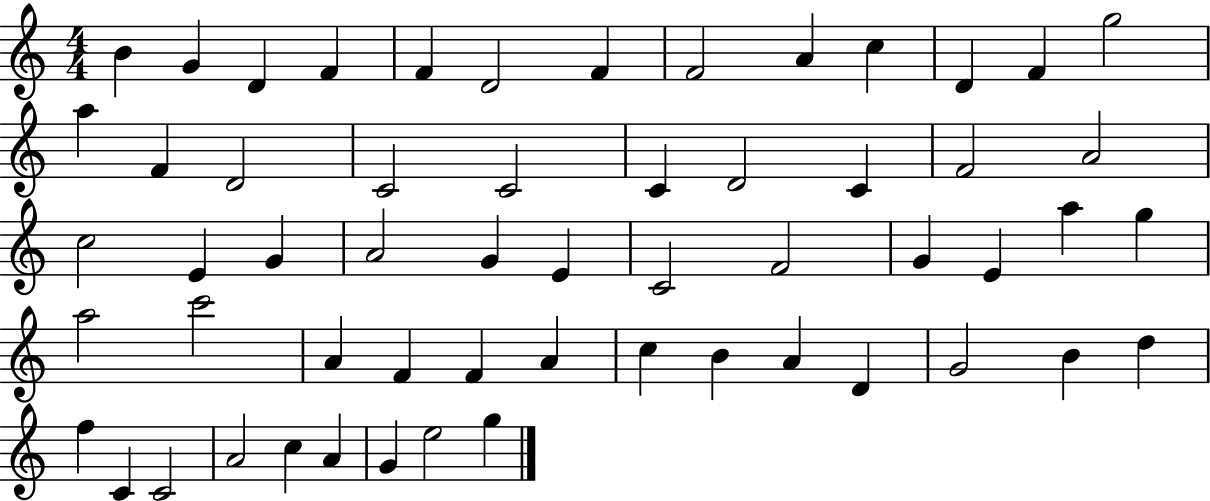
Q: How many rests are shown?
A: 0